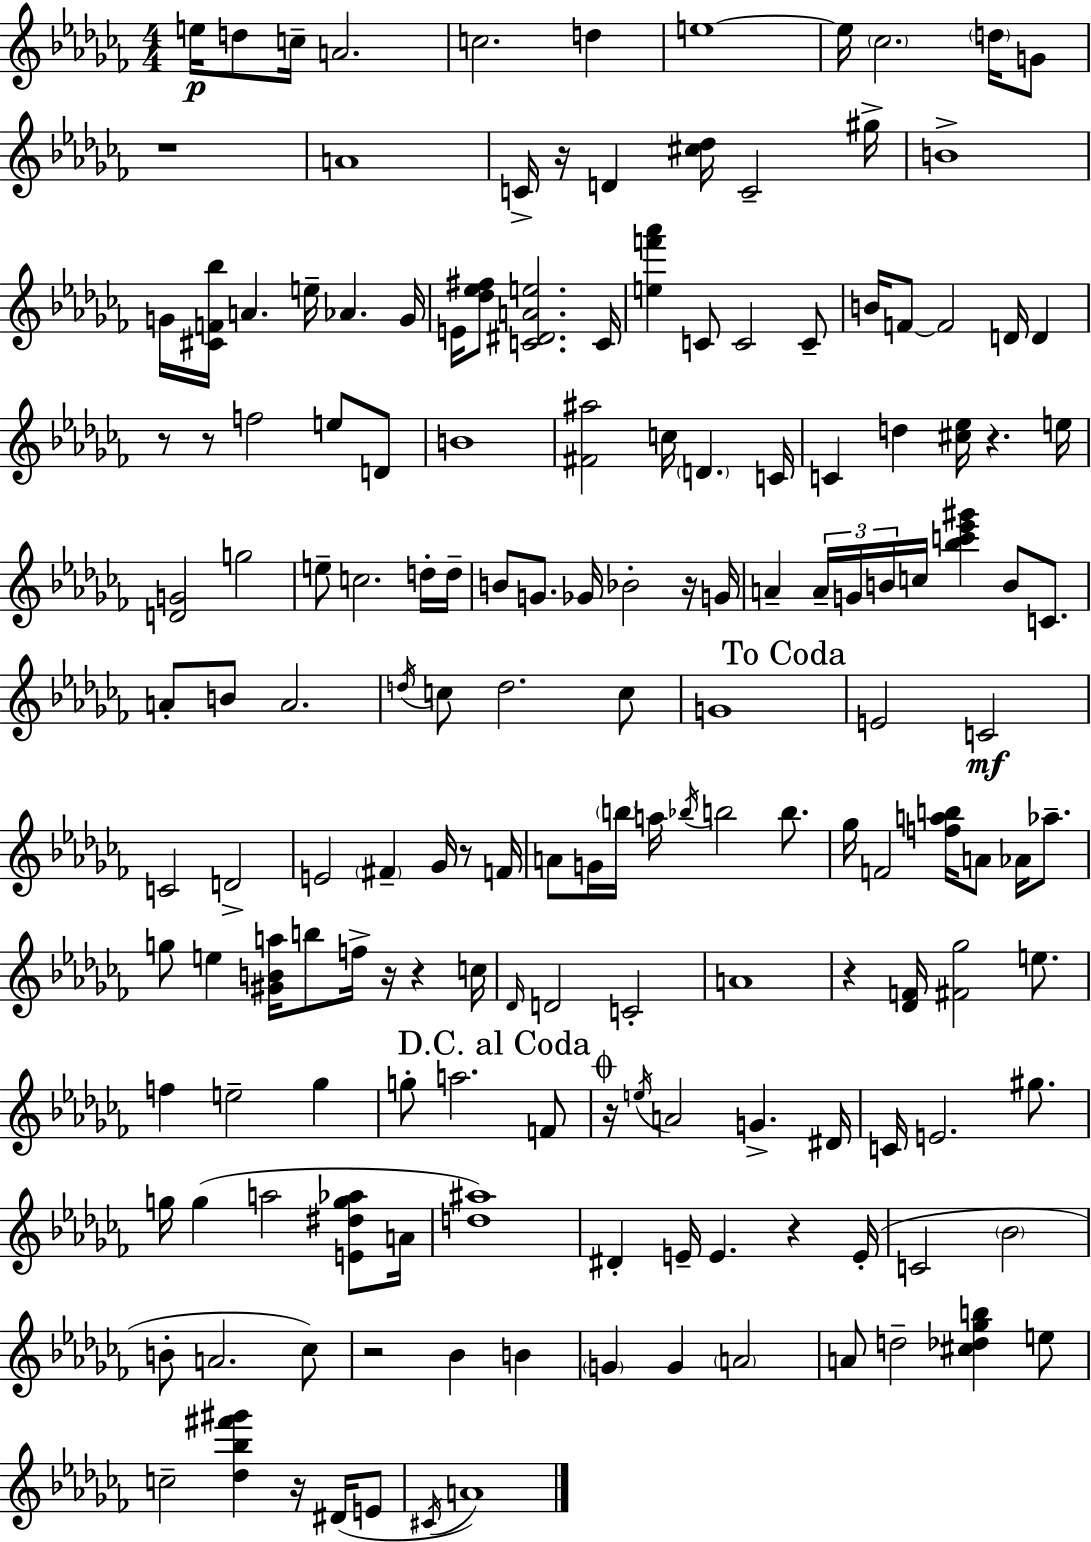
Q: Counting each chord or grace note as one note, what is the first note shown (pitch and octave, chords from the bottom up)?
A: E5